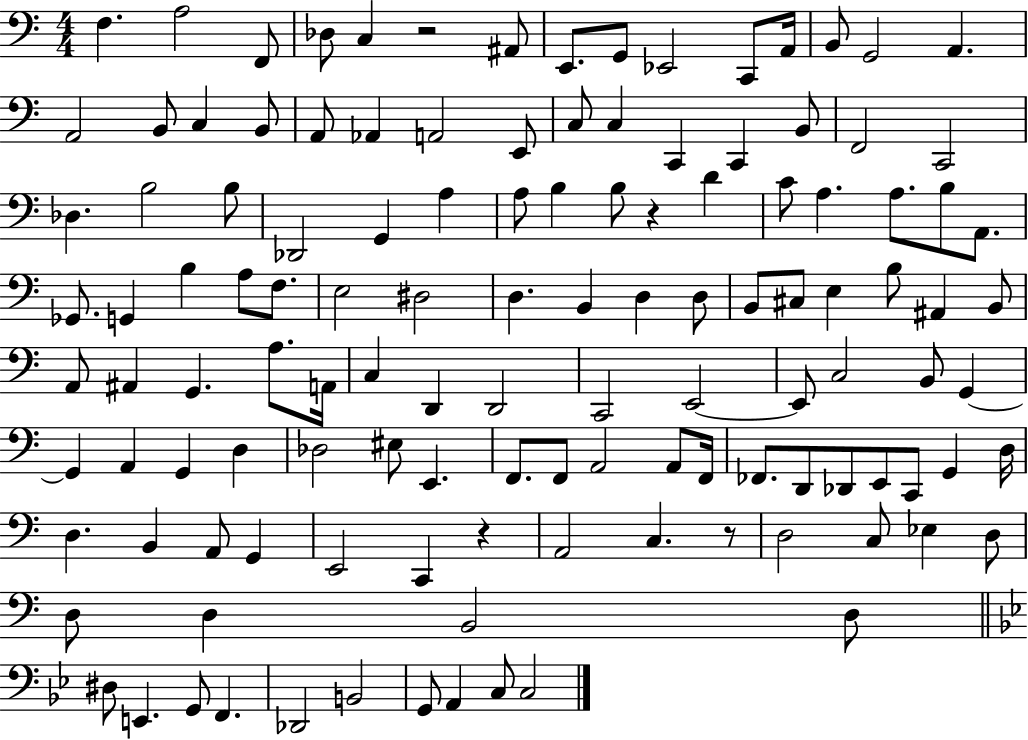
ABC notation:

X:1
T:
M:4/4
L:1/8
K:C clef=bass
F,3 A,4 F,, | _D, C,2 z4 ^A,, | E,,3/2 G,, _E,,4 C,, A,,/2 | B,, G,,4 A,,3 |
A,,4 B,, C,2 B,, | A,, _A,,2 =A,,4 E,, | C, C,2 C,,2 C,,2 B,, | F,,4 C,,4 |
_D,3 B,4 B, | _D,,4 G,,2 A,2 | A, B,2 B, z2 D2 | C A,3 A,3/2 B, A,,3/2 |
_G,,3/2 =G,,2 B,2 A, F,3/2 | E,4 ^D,4 | D,3 B,,2 D,2 D, | B,, ^C, E,2 B, ^A,,2 B,, |
A,, ^A,,2 G,,3 =A,3/2 =A,,/2 | C,2 D,,2 D,,4 | C,,4 E,,4- | E,, C,4 B,, G,,2- |
G,,2 A,,2 G,,2 D,2 | _D,4 ^E, =E,,3 | F,,3/2 F,, A,,4 A,, F,,/2 | _F,,3/2 D,, _D,, E,, C,, G,,2 =D,/2 |
D,3 B,,2 A,, G,,2 | E,,4 C,,2 z2 | A,,4 C,3 z | D,4 C, _E,2 D, |
D, D,2 B,,4 D, ||
K:Gm clef=bass
^D, =E,,3 G,, F,,3 | _D,,4 =B,,4 | G,, A,,2 C, C,4 |]